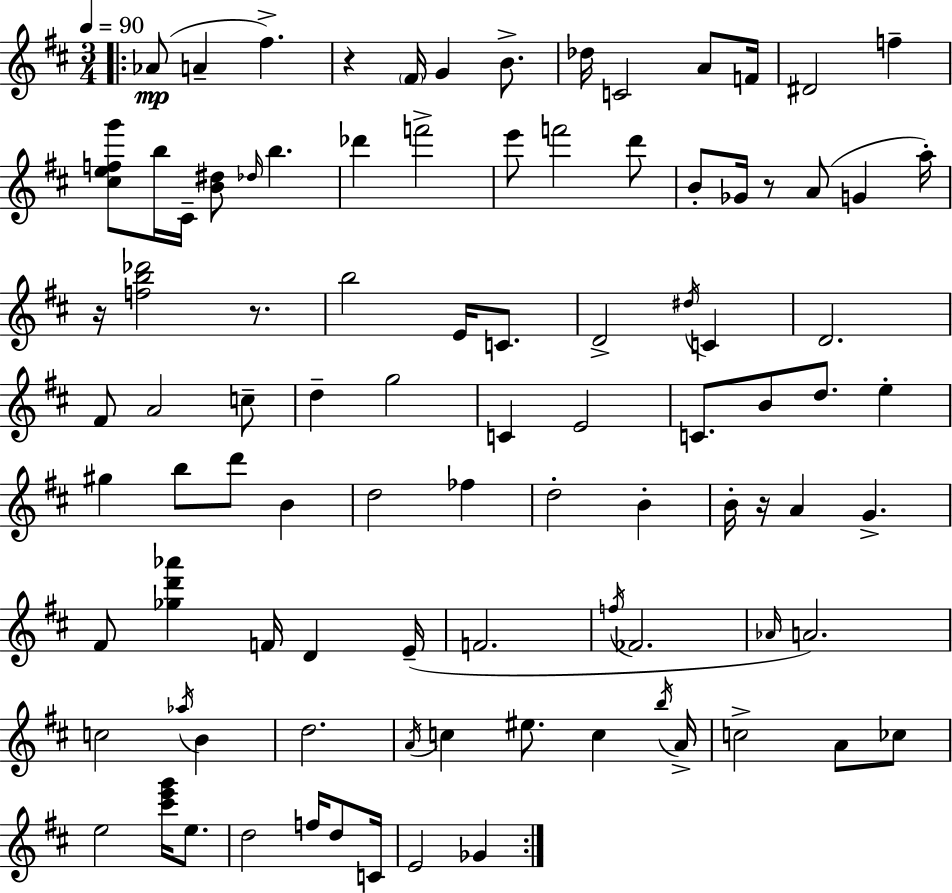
Ab4/e A4/q F#5/q. R/q F#4/s G4/q B4/e. Db5/s C4/h A4/e F4/s D#4/h F5/q [C#5,E5,F5,G6]/e B5/s C#4/s [B4,D#5]/e {Db5/s} B5/q. Db6/q F6/h E6/e F6/h D6/e B4/e Gb4/s R/e A4/e G4/q A5/s R/s [F5,B5,Db6]/h R/e. B5/h E4/s C4/e. D4/h {D#5/s} C4/q D4/h. F#4/e A4/h C5/e D5/q G5/h C4/q E4/h C4/e. B4/e D5/e. E5/q G#5/q B5/e D6/e B4/q D5/h Fb5/q D5/h B4/q B4/s R/s A4/q G4/q. F#4/e [Gb5,D6,Ab6]/q F4/s D4/q E4/s F4/h. {F5/s} Fb4/h. {Ab4/s} A4/h. C5/h {Ab5/s} B4/q D5/h. {A4/s} C5/q E#5/e. C5/q {B5/s} A4/s C5/h A4/e Cb5/e E5/h [C#6,E6,G6]/s E5/e. D5/h F5/s D5/e C4/s E4/h Gb4/q